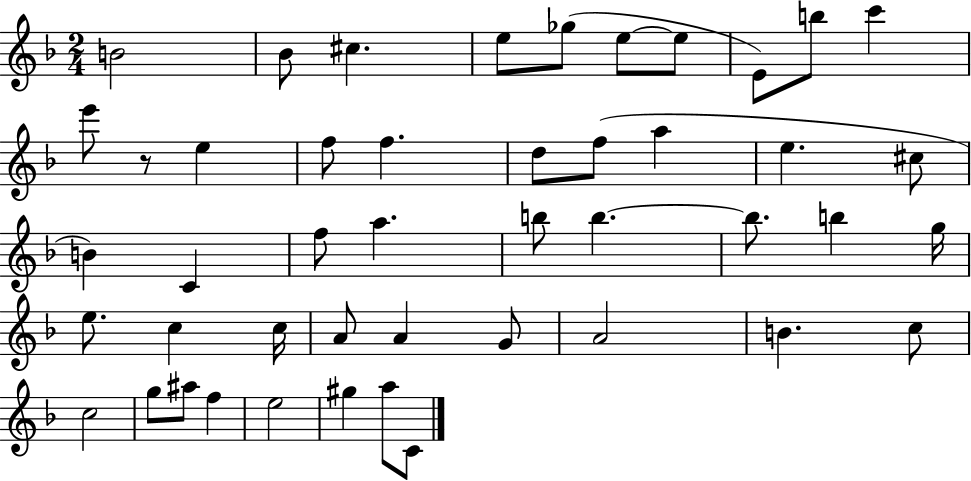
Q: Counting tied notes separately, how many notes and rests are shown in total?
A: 46